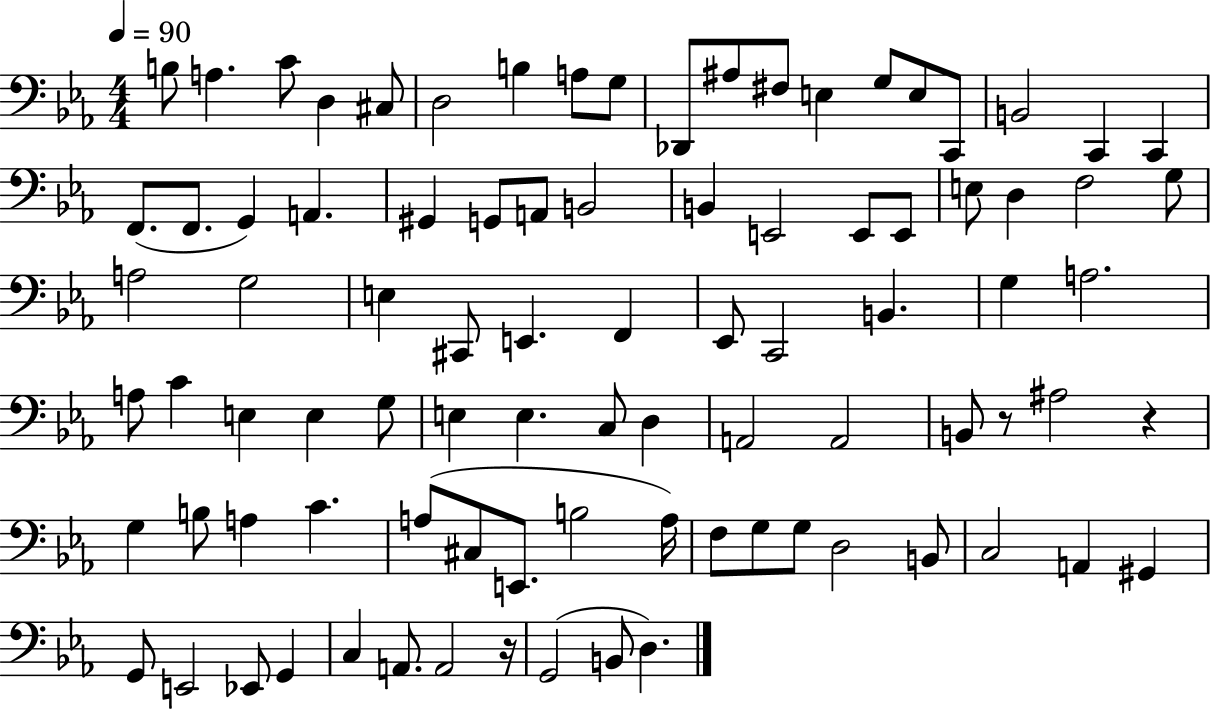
{
  \clef bass
  \numericTimeSignature
  \time 4/4
  \key ees \major
  \tempo 4 = 90
  b8 a4. c'8 d4 cis8 | d2 b4 a8 g8 | des,8 ais8 fis8 e4 g8 e8 c,8 | b,2 c,4 c,4 | \break f,8.( f,8. g,4) a,4. | gis,4 g,8 a,8 b,2 | b,4 e,2 e,8 e,8 | e8 d4 f2 g8 | \break a2 g2 | e4 cis,8 e,4. f,4 | ees,8 c,2 b,4. | g4 a2. | \break a8 c'4 e4 e4 g8 | e4 e4. c8 d4 | a,2 a,2 | b,8 r8 ais2 r4 | \break g4 b8 a4 c'4. | a8( cis8 e,8. b2 a16) | f8 g8 g8 d2 b,8 | c2 a,4 gis,4 | \break g,8 e,2 ees,8 g,4 | c4 a,8. a,2 r16 | g,2( b,8 d4.) | \bar "|."
}